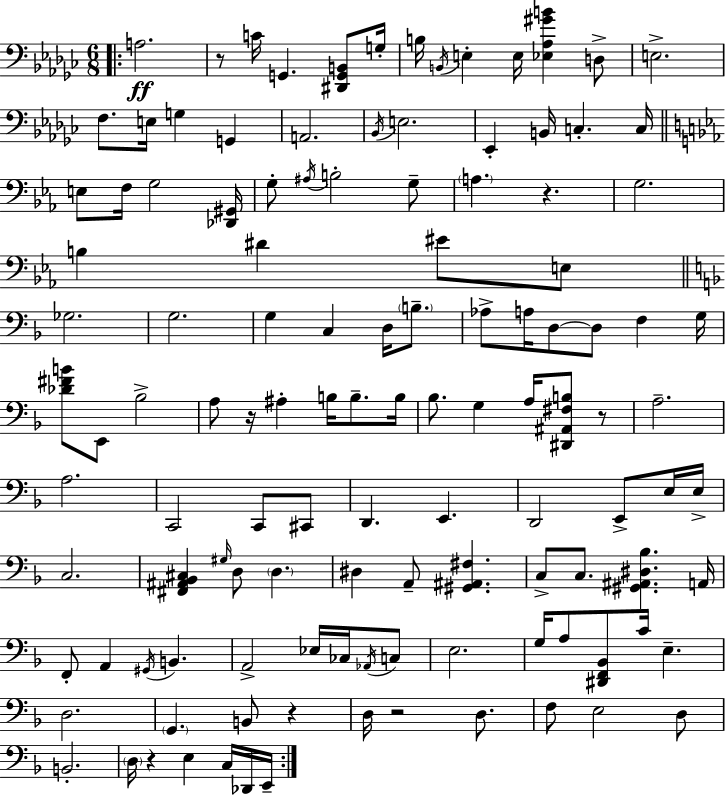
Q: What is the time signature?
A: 6/8